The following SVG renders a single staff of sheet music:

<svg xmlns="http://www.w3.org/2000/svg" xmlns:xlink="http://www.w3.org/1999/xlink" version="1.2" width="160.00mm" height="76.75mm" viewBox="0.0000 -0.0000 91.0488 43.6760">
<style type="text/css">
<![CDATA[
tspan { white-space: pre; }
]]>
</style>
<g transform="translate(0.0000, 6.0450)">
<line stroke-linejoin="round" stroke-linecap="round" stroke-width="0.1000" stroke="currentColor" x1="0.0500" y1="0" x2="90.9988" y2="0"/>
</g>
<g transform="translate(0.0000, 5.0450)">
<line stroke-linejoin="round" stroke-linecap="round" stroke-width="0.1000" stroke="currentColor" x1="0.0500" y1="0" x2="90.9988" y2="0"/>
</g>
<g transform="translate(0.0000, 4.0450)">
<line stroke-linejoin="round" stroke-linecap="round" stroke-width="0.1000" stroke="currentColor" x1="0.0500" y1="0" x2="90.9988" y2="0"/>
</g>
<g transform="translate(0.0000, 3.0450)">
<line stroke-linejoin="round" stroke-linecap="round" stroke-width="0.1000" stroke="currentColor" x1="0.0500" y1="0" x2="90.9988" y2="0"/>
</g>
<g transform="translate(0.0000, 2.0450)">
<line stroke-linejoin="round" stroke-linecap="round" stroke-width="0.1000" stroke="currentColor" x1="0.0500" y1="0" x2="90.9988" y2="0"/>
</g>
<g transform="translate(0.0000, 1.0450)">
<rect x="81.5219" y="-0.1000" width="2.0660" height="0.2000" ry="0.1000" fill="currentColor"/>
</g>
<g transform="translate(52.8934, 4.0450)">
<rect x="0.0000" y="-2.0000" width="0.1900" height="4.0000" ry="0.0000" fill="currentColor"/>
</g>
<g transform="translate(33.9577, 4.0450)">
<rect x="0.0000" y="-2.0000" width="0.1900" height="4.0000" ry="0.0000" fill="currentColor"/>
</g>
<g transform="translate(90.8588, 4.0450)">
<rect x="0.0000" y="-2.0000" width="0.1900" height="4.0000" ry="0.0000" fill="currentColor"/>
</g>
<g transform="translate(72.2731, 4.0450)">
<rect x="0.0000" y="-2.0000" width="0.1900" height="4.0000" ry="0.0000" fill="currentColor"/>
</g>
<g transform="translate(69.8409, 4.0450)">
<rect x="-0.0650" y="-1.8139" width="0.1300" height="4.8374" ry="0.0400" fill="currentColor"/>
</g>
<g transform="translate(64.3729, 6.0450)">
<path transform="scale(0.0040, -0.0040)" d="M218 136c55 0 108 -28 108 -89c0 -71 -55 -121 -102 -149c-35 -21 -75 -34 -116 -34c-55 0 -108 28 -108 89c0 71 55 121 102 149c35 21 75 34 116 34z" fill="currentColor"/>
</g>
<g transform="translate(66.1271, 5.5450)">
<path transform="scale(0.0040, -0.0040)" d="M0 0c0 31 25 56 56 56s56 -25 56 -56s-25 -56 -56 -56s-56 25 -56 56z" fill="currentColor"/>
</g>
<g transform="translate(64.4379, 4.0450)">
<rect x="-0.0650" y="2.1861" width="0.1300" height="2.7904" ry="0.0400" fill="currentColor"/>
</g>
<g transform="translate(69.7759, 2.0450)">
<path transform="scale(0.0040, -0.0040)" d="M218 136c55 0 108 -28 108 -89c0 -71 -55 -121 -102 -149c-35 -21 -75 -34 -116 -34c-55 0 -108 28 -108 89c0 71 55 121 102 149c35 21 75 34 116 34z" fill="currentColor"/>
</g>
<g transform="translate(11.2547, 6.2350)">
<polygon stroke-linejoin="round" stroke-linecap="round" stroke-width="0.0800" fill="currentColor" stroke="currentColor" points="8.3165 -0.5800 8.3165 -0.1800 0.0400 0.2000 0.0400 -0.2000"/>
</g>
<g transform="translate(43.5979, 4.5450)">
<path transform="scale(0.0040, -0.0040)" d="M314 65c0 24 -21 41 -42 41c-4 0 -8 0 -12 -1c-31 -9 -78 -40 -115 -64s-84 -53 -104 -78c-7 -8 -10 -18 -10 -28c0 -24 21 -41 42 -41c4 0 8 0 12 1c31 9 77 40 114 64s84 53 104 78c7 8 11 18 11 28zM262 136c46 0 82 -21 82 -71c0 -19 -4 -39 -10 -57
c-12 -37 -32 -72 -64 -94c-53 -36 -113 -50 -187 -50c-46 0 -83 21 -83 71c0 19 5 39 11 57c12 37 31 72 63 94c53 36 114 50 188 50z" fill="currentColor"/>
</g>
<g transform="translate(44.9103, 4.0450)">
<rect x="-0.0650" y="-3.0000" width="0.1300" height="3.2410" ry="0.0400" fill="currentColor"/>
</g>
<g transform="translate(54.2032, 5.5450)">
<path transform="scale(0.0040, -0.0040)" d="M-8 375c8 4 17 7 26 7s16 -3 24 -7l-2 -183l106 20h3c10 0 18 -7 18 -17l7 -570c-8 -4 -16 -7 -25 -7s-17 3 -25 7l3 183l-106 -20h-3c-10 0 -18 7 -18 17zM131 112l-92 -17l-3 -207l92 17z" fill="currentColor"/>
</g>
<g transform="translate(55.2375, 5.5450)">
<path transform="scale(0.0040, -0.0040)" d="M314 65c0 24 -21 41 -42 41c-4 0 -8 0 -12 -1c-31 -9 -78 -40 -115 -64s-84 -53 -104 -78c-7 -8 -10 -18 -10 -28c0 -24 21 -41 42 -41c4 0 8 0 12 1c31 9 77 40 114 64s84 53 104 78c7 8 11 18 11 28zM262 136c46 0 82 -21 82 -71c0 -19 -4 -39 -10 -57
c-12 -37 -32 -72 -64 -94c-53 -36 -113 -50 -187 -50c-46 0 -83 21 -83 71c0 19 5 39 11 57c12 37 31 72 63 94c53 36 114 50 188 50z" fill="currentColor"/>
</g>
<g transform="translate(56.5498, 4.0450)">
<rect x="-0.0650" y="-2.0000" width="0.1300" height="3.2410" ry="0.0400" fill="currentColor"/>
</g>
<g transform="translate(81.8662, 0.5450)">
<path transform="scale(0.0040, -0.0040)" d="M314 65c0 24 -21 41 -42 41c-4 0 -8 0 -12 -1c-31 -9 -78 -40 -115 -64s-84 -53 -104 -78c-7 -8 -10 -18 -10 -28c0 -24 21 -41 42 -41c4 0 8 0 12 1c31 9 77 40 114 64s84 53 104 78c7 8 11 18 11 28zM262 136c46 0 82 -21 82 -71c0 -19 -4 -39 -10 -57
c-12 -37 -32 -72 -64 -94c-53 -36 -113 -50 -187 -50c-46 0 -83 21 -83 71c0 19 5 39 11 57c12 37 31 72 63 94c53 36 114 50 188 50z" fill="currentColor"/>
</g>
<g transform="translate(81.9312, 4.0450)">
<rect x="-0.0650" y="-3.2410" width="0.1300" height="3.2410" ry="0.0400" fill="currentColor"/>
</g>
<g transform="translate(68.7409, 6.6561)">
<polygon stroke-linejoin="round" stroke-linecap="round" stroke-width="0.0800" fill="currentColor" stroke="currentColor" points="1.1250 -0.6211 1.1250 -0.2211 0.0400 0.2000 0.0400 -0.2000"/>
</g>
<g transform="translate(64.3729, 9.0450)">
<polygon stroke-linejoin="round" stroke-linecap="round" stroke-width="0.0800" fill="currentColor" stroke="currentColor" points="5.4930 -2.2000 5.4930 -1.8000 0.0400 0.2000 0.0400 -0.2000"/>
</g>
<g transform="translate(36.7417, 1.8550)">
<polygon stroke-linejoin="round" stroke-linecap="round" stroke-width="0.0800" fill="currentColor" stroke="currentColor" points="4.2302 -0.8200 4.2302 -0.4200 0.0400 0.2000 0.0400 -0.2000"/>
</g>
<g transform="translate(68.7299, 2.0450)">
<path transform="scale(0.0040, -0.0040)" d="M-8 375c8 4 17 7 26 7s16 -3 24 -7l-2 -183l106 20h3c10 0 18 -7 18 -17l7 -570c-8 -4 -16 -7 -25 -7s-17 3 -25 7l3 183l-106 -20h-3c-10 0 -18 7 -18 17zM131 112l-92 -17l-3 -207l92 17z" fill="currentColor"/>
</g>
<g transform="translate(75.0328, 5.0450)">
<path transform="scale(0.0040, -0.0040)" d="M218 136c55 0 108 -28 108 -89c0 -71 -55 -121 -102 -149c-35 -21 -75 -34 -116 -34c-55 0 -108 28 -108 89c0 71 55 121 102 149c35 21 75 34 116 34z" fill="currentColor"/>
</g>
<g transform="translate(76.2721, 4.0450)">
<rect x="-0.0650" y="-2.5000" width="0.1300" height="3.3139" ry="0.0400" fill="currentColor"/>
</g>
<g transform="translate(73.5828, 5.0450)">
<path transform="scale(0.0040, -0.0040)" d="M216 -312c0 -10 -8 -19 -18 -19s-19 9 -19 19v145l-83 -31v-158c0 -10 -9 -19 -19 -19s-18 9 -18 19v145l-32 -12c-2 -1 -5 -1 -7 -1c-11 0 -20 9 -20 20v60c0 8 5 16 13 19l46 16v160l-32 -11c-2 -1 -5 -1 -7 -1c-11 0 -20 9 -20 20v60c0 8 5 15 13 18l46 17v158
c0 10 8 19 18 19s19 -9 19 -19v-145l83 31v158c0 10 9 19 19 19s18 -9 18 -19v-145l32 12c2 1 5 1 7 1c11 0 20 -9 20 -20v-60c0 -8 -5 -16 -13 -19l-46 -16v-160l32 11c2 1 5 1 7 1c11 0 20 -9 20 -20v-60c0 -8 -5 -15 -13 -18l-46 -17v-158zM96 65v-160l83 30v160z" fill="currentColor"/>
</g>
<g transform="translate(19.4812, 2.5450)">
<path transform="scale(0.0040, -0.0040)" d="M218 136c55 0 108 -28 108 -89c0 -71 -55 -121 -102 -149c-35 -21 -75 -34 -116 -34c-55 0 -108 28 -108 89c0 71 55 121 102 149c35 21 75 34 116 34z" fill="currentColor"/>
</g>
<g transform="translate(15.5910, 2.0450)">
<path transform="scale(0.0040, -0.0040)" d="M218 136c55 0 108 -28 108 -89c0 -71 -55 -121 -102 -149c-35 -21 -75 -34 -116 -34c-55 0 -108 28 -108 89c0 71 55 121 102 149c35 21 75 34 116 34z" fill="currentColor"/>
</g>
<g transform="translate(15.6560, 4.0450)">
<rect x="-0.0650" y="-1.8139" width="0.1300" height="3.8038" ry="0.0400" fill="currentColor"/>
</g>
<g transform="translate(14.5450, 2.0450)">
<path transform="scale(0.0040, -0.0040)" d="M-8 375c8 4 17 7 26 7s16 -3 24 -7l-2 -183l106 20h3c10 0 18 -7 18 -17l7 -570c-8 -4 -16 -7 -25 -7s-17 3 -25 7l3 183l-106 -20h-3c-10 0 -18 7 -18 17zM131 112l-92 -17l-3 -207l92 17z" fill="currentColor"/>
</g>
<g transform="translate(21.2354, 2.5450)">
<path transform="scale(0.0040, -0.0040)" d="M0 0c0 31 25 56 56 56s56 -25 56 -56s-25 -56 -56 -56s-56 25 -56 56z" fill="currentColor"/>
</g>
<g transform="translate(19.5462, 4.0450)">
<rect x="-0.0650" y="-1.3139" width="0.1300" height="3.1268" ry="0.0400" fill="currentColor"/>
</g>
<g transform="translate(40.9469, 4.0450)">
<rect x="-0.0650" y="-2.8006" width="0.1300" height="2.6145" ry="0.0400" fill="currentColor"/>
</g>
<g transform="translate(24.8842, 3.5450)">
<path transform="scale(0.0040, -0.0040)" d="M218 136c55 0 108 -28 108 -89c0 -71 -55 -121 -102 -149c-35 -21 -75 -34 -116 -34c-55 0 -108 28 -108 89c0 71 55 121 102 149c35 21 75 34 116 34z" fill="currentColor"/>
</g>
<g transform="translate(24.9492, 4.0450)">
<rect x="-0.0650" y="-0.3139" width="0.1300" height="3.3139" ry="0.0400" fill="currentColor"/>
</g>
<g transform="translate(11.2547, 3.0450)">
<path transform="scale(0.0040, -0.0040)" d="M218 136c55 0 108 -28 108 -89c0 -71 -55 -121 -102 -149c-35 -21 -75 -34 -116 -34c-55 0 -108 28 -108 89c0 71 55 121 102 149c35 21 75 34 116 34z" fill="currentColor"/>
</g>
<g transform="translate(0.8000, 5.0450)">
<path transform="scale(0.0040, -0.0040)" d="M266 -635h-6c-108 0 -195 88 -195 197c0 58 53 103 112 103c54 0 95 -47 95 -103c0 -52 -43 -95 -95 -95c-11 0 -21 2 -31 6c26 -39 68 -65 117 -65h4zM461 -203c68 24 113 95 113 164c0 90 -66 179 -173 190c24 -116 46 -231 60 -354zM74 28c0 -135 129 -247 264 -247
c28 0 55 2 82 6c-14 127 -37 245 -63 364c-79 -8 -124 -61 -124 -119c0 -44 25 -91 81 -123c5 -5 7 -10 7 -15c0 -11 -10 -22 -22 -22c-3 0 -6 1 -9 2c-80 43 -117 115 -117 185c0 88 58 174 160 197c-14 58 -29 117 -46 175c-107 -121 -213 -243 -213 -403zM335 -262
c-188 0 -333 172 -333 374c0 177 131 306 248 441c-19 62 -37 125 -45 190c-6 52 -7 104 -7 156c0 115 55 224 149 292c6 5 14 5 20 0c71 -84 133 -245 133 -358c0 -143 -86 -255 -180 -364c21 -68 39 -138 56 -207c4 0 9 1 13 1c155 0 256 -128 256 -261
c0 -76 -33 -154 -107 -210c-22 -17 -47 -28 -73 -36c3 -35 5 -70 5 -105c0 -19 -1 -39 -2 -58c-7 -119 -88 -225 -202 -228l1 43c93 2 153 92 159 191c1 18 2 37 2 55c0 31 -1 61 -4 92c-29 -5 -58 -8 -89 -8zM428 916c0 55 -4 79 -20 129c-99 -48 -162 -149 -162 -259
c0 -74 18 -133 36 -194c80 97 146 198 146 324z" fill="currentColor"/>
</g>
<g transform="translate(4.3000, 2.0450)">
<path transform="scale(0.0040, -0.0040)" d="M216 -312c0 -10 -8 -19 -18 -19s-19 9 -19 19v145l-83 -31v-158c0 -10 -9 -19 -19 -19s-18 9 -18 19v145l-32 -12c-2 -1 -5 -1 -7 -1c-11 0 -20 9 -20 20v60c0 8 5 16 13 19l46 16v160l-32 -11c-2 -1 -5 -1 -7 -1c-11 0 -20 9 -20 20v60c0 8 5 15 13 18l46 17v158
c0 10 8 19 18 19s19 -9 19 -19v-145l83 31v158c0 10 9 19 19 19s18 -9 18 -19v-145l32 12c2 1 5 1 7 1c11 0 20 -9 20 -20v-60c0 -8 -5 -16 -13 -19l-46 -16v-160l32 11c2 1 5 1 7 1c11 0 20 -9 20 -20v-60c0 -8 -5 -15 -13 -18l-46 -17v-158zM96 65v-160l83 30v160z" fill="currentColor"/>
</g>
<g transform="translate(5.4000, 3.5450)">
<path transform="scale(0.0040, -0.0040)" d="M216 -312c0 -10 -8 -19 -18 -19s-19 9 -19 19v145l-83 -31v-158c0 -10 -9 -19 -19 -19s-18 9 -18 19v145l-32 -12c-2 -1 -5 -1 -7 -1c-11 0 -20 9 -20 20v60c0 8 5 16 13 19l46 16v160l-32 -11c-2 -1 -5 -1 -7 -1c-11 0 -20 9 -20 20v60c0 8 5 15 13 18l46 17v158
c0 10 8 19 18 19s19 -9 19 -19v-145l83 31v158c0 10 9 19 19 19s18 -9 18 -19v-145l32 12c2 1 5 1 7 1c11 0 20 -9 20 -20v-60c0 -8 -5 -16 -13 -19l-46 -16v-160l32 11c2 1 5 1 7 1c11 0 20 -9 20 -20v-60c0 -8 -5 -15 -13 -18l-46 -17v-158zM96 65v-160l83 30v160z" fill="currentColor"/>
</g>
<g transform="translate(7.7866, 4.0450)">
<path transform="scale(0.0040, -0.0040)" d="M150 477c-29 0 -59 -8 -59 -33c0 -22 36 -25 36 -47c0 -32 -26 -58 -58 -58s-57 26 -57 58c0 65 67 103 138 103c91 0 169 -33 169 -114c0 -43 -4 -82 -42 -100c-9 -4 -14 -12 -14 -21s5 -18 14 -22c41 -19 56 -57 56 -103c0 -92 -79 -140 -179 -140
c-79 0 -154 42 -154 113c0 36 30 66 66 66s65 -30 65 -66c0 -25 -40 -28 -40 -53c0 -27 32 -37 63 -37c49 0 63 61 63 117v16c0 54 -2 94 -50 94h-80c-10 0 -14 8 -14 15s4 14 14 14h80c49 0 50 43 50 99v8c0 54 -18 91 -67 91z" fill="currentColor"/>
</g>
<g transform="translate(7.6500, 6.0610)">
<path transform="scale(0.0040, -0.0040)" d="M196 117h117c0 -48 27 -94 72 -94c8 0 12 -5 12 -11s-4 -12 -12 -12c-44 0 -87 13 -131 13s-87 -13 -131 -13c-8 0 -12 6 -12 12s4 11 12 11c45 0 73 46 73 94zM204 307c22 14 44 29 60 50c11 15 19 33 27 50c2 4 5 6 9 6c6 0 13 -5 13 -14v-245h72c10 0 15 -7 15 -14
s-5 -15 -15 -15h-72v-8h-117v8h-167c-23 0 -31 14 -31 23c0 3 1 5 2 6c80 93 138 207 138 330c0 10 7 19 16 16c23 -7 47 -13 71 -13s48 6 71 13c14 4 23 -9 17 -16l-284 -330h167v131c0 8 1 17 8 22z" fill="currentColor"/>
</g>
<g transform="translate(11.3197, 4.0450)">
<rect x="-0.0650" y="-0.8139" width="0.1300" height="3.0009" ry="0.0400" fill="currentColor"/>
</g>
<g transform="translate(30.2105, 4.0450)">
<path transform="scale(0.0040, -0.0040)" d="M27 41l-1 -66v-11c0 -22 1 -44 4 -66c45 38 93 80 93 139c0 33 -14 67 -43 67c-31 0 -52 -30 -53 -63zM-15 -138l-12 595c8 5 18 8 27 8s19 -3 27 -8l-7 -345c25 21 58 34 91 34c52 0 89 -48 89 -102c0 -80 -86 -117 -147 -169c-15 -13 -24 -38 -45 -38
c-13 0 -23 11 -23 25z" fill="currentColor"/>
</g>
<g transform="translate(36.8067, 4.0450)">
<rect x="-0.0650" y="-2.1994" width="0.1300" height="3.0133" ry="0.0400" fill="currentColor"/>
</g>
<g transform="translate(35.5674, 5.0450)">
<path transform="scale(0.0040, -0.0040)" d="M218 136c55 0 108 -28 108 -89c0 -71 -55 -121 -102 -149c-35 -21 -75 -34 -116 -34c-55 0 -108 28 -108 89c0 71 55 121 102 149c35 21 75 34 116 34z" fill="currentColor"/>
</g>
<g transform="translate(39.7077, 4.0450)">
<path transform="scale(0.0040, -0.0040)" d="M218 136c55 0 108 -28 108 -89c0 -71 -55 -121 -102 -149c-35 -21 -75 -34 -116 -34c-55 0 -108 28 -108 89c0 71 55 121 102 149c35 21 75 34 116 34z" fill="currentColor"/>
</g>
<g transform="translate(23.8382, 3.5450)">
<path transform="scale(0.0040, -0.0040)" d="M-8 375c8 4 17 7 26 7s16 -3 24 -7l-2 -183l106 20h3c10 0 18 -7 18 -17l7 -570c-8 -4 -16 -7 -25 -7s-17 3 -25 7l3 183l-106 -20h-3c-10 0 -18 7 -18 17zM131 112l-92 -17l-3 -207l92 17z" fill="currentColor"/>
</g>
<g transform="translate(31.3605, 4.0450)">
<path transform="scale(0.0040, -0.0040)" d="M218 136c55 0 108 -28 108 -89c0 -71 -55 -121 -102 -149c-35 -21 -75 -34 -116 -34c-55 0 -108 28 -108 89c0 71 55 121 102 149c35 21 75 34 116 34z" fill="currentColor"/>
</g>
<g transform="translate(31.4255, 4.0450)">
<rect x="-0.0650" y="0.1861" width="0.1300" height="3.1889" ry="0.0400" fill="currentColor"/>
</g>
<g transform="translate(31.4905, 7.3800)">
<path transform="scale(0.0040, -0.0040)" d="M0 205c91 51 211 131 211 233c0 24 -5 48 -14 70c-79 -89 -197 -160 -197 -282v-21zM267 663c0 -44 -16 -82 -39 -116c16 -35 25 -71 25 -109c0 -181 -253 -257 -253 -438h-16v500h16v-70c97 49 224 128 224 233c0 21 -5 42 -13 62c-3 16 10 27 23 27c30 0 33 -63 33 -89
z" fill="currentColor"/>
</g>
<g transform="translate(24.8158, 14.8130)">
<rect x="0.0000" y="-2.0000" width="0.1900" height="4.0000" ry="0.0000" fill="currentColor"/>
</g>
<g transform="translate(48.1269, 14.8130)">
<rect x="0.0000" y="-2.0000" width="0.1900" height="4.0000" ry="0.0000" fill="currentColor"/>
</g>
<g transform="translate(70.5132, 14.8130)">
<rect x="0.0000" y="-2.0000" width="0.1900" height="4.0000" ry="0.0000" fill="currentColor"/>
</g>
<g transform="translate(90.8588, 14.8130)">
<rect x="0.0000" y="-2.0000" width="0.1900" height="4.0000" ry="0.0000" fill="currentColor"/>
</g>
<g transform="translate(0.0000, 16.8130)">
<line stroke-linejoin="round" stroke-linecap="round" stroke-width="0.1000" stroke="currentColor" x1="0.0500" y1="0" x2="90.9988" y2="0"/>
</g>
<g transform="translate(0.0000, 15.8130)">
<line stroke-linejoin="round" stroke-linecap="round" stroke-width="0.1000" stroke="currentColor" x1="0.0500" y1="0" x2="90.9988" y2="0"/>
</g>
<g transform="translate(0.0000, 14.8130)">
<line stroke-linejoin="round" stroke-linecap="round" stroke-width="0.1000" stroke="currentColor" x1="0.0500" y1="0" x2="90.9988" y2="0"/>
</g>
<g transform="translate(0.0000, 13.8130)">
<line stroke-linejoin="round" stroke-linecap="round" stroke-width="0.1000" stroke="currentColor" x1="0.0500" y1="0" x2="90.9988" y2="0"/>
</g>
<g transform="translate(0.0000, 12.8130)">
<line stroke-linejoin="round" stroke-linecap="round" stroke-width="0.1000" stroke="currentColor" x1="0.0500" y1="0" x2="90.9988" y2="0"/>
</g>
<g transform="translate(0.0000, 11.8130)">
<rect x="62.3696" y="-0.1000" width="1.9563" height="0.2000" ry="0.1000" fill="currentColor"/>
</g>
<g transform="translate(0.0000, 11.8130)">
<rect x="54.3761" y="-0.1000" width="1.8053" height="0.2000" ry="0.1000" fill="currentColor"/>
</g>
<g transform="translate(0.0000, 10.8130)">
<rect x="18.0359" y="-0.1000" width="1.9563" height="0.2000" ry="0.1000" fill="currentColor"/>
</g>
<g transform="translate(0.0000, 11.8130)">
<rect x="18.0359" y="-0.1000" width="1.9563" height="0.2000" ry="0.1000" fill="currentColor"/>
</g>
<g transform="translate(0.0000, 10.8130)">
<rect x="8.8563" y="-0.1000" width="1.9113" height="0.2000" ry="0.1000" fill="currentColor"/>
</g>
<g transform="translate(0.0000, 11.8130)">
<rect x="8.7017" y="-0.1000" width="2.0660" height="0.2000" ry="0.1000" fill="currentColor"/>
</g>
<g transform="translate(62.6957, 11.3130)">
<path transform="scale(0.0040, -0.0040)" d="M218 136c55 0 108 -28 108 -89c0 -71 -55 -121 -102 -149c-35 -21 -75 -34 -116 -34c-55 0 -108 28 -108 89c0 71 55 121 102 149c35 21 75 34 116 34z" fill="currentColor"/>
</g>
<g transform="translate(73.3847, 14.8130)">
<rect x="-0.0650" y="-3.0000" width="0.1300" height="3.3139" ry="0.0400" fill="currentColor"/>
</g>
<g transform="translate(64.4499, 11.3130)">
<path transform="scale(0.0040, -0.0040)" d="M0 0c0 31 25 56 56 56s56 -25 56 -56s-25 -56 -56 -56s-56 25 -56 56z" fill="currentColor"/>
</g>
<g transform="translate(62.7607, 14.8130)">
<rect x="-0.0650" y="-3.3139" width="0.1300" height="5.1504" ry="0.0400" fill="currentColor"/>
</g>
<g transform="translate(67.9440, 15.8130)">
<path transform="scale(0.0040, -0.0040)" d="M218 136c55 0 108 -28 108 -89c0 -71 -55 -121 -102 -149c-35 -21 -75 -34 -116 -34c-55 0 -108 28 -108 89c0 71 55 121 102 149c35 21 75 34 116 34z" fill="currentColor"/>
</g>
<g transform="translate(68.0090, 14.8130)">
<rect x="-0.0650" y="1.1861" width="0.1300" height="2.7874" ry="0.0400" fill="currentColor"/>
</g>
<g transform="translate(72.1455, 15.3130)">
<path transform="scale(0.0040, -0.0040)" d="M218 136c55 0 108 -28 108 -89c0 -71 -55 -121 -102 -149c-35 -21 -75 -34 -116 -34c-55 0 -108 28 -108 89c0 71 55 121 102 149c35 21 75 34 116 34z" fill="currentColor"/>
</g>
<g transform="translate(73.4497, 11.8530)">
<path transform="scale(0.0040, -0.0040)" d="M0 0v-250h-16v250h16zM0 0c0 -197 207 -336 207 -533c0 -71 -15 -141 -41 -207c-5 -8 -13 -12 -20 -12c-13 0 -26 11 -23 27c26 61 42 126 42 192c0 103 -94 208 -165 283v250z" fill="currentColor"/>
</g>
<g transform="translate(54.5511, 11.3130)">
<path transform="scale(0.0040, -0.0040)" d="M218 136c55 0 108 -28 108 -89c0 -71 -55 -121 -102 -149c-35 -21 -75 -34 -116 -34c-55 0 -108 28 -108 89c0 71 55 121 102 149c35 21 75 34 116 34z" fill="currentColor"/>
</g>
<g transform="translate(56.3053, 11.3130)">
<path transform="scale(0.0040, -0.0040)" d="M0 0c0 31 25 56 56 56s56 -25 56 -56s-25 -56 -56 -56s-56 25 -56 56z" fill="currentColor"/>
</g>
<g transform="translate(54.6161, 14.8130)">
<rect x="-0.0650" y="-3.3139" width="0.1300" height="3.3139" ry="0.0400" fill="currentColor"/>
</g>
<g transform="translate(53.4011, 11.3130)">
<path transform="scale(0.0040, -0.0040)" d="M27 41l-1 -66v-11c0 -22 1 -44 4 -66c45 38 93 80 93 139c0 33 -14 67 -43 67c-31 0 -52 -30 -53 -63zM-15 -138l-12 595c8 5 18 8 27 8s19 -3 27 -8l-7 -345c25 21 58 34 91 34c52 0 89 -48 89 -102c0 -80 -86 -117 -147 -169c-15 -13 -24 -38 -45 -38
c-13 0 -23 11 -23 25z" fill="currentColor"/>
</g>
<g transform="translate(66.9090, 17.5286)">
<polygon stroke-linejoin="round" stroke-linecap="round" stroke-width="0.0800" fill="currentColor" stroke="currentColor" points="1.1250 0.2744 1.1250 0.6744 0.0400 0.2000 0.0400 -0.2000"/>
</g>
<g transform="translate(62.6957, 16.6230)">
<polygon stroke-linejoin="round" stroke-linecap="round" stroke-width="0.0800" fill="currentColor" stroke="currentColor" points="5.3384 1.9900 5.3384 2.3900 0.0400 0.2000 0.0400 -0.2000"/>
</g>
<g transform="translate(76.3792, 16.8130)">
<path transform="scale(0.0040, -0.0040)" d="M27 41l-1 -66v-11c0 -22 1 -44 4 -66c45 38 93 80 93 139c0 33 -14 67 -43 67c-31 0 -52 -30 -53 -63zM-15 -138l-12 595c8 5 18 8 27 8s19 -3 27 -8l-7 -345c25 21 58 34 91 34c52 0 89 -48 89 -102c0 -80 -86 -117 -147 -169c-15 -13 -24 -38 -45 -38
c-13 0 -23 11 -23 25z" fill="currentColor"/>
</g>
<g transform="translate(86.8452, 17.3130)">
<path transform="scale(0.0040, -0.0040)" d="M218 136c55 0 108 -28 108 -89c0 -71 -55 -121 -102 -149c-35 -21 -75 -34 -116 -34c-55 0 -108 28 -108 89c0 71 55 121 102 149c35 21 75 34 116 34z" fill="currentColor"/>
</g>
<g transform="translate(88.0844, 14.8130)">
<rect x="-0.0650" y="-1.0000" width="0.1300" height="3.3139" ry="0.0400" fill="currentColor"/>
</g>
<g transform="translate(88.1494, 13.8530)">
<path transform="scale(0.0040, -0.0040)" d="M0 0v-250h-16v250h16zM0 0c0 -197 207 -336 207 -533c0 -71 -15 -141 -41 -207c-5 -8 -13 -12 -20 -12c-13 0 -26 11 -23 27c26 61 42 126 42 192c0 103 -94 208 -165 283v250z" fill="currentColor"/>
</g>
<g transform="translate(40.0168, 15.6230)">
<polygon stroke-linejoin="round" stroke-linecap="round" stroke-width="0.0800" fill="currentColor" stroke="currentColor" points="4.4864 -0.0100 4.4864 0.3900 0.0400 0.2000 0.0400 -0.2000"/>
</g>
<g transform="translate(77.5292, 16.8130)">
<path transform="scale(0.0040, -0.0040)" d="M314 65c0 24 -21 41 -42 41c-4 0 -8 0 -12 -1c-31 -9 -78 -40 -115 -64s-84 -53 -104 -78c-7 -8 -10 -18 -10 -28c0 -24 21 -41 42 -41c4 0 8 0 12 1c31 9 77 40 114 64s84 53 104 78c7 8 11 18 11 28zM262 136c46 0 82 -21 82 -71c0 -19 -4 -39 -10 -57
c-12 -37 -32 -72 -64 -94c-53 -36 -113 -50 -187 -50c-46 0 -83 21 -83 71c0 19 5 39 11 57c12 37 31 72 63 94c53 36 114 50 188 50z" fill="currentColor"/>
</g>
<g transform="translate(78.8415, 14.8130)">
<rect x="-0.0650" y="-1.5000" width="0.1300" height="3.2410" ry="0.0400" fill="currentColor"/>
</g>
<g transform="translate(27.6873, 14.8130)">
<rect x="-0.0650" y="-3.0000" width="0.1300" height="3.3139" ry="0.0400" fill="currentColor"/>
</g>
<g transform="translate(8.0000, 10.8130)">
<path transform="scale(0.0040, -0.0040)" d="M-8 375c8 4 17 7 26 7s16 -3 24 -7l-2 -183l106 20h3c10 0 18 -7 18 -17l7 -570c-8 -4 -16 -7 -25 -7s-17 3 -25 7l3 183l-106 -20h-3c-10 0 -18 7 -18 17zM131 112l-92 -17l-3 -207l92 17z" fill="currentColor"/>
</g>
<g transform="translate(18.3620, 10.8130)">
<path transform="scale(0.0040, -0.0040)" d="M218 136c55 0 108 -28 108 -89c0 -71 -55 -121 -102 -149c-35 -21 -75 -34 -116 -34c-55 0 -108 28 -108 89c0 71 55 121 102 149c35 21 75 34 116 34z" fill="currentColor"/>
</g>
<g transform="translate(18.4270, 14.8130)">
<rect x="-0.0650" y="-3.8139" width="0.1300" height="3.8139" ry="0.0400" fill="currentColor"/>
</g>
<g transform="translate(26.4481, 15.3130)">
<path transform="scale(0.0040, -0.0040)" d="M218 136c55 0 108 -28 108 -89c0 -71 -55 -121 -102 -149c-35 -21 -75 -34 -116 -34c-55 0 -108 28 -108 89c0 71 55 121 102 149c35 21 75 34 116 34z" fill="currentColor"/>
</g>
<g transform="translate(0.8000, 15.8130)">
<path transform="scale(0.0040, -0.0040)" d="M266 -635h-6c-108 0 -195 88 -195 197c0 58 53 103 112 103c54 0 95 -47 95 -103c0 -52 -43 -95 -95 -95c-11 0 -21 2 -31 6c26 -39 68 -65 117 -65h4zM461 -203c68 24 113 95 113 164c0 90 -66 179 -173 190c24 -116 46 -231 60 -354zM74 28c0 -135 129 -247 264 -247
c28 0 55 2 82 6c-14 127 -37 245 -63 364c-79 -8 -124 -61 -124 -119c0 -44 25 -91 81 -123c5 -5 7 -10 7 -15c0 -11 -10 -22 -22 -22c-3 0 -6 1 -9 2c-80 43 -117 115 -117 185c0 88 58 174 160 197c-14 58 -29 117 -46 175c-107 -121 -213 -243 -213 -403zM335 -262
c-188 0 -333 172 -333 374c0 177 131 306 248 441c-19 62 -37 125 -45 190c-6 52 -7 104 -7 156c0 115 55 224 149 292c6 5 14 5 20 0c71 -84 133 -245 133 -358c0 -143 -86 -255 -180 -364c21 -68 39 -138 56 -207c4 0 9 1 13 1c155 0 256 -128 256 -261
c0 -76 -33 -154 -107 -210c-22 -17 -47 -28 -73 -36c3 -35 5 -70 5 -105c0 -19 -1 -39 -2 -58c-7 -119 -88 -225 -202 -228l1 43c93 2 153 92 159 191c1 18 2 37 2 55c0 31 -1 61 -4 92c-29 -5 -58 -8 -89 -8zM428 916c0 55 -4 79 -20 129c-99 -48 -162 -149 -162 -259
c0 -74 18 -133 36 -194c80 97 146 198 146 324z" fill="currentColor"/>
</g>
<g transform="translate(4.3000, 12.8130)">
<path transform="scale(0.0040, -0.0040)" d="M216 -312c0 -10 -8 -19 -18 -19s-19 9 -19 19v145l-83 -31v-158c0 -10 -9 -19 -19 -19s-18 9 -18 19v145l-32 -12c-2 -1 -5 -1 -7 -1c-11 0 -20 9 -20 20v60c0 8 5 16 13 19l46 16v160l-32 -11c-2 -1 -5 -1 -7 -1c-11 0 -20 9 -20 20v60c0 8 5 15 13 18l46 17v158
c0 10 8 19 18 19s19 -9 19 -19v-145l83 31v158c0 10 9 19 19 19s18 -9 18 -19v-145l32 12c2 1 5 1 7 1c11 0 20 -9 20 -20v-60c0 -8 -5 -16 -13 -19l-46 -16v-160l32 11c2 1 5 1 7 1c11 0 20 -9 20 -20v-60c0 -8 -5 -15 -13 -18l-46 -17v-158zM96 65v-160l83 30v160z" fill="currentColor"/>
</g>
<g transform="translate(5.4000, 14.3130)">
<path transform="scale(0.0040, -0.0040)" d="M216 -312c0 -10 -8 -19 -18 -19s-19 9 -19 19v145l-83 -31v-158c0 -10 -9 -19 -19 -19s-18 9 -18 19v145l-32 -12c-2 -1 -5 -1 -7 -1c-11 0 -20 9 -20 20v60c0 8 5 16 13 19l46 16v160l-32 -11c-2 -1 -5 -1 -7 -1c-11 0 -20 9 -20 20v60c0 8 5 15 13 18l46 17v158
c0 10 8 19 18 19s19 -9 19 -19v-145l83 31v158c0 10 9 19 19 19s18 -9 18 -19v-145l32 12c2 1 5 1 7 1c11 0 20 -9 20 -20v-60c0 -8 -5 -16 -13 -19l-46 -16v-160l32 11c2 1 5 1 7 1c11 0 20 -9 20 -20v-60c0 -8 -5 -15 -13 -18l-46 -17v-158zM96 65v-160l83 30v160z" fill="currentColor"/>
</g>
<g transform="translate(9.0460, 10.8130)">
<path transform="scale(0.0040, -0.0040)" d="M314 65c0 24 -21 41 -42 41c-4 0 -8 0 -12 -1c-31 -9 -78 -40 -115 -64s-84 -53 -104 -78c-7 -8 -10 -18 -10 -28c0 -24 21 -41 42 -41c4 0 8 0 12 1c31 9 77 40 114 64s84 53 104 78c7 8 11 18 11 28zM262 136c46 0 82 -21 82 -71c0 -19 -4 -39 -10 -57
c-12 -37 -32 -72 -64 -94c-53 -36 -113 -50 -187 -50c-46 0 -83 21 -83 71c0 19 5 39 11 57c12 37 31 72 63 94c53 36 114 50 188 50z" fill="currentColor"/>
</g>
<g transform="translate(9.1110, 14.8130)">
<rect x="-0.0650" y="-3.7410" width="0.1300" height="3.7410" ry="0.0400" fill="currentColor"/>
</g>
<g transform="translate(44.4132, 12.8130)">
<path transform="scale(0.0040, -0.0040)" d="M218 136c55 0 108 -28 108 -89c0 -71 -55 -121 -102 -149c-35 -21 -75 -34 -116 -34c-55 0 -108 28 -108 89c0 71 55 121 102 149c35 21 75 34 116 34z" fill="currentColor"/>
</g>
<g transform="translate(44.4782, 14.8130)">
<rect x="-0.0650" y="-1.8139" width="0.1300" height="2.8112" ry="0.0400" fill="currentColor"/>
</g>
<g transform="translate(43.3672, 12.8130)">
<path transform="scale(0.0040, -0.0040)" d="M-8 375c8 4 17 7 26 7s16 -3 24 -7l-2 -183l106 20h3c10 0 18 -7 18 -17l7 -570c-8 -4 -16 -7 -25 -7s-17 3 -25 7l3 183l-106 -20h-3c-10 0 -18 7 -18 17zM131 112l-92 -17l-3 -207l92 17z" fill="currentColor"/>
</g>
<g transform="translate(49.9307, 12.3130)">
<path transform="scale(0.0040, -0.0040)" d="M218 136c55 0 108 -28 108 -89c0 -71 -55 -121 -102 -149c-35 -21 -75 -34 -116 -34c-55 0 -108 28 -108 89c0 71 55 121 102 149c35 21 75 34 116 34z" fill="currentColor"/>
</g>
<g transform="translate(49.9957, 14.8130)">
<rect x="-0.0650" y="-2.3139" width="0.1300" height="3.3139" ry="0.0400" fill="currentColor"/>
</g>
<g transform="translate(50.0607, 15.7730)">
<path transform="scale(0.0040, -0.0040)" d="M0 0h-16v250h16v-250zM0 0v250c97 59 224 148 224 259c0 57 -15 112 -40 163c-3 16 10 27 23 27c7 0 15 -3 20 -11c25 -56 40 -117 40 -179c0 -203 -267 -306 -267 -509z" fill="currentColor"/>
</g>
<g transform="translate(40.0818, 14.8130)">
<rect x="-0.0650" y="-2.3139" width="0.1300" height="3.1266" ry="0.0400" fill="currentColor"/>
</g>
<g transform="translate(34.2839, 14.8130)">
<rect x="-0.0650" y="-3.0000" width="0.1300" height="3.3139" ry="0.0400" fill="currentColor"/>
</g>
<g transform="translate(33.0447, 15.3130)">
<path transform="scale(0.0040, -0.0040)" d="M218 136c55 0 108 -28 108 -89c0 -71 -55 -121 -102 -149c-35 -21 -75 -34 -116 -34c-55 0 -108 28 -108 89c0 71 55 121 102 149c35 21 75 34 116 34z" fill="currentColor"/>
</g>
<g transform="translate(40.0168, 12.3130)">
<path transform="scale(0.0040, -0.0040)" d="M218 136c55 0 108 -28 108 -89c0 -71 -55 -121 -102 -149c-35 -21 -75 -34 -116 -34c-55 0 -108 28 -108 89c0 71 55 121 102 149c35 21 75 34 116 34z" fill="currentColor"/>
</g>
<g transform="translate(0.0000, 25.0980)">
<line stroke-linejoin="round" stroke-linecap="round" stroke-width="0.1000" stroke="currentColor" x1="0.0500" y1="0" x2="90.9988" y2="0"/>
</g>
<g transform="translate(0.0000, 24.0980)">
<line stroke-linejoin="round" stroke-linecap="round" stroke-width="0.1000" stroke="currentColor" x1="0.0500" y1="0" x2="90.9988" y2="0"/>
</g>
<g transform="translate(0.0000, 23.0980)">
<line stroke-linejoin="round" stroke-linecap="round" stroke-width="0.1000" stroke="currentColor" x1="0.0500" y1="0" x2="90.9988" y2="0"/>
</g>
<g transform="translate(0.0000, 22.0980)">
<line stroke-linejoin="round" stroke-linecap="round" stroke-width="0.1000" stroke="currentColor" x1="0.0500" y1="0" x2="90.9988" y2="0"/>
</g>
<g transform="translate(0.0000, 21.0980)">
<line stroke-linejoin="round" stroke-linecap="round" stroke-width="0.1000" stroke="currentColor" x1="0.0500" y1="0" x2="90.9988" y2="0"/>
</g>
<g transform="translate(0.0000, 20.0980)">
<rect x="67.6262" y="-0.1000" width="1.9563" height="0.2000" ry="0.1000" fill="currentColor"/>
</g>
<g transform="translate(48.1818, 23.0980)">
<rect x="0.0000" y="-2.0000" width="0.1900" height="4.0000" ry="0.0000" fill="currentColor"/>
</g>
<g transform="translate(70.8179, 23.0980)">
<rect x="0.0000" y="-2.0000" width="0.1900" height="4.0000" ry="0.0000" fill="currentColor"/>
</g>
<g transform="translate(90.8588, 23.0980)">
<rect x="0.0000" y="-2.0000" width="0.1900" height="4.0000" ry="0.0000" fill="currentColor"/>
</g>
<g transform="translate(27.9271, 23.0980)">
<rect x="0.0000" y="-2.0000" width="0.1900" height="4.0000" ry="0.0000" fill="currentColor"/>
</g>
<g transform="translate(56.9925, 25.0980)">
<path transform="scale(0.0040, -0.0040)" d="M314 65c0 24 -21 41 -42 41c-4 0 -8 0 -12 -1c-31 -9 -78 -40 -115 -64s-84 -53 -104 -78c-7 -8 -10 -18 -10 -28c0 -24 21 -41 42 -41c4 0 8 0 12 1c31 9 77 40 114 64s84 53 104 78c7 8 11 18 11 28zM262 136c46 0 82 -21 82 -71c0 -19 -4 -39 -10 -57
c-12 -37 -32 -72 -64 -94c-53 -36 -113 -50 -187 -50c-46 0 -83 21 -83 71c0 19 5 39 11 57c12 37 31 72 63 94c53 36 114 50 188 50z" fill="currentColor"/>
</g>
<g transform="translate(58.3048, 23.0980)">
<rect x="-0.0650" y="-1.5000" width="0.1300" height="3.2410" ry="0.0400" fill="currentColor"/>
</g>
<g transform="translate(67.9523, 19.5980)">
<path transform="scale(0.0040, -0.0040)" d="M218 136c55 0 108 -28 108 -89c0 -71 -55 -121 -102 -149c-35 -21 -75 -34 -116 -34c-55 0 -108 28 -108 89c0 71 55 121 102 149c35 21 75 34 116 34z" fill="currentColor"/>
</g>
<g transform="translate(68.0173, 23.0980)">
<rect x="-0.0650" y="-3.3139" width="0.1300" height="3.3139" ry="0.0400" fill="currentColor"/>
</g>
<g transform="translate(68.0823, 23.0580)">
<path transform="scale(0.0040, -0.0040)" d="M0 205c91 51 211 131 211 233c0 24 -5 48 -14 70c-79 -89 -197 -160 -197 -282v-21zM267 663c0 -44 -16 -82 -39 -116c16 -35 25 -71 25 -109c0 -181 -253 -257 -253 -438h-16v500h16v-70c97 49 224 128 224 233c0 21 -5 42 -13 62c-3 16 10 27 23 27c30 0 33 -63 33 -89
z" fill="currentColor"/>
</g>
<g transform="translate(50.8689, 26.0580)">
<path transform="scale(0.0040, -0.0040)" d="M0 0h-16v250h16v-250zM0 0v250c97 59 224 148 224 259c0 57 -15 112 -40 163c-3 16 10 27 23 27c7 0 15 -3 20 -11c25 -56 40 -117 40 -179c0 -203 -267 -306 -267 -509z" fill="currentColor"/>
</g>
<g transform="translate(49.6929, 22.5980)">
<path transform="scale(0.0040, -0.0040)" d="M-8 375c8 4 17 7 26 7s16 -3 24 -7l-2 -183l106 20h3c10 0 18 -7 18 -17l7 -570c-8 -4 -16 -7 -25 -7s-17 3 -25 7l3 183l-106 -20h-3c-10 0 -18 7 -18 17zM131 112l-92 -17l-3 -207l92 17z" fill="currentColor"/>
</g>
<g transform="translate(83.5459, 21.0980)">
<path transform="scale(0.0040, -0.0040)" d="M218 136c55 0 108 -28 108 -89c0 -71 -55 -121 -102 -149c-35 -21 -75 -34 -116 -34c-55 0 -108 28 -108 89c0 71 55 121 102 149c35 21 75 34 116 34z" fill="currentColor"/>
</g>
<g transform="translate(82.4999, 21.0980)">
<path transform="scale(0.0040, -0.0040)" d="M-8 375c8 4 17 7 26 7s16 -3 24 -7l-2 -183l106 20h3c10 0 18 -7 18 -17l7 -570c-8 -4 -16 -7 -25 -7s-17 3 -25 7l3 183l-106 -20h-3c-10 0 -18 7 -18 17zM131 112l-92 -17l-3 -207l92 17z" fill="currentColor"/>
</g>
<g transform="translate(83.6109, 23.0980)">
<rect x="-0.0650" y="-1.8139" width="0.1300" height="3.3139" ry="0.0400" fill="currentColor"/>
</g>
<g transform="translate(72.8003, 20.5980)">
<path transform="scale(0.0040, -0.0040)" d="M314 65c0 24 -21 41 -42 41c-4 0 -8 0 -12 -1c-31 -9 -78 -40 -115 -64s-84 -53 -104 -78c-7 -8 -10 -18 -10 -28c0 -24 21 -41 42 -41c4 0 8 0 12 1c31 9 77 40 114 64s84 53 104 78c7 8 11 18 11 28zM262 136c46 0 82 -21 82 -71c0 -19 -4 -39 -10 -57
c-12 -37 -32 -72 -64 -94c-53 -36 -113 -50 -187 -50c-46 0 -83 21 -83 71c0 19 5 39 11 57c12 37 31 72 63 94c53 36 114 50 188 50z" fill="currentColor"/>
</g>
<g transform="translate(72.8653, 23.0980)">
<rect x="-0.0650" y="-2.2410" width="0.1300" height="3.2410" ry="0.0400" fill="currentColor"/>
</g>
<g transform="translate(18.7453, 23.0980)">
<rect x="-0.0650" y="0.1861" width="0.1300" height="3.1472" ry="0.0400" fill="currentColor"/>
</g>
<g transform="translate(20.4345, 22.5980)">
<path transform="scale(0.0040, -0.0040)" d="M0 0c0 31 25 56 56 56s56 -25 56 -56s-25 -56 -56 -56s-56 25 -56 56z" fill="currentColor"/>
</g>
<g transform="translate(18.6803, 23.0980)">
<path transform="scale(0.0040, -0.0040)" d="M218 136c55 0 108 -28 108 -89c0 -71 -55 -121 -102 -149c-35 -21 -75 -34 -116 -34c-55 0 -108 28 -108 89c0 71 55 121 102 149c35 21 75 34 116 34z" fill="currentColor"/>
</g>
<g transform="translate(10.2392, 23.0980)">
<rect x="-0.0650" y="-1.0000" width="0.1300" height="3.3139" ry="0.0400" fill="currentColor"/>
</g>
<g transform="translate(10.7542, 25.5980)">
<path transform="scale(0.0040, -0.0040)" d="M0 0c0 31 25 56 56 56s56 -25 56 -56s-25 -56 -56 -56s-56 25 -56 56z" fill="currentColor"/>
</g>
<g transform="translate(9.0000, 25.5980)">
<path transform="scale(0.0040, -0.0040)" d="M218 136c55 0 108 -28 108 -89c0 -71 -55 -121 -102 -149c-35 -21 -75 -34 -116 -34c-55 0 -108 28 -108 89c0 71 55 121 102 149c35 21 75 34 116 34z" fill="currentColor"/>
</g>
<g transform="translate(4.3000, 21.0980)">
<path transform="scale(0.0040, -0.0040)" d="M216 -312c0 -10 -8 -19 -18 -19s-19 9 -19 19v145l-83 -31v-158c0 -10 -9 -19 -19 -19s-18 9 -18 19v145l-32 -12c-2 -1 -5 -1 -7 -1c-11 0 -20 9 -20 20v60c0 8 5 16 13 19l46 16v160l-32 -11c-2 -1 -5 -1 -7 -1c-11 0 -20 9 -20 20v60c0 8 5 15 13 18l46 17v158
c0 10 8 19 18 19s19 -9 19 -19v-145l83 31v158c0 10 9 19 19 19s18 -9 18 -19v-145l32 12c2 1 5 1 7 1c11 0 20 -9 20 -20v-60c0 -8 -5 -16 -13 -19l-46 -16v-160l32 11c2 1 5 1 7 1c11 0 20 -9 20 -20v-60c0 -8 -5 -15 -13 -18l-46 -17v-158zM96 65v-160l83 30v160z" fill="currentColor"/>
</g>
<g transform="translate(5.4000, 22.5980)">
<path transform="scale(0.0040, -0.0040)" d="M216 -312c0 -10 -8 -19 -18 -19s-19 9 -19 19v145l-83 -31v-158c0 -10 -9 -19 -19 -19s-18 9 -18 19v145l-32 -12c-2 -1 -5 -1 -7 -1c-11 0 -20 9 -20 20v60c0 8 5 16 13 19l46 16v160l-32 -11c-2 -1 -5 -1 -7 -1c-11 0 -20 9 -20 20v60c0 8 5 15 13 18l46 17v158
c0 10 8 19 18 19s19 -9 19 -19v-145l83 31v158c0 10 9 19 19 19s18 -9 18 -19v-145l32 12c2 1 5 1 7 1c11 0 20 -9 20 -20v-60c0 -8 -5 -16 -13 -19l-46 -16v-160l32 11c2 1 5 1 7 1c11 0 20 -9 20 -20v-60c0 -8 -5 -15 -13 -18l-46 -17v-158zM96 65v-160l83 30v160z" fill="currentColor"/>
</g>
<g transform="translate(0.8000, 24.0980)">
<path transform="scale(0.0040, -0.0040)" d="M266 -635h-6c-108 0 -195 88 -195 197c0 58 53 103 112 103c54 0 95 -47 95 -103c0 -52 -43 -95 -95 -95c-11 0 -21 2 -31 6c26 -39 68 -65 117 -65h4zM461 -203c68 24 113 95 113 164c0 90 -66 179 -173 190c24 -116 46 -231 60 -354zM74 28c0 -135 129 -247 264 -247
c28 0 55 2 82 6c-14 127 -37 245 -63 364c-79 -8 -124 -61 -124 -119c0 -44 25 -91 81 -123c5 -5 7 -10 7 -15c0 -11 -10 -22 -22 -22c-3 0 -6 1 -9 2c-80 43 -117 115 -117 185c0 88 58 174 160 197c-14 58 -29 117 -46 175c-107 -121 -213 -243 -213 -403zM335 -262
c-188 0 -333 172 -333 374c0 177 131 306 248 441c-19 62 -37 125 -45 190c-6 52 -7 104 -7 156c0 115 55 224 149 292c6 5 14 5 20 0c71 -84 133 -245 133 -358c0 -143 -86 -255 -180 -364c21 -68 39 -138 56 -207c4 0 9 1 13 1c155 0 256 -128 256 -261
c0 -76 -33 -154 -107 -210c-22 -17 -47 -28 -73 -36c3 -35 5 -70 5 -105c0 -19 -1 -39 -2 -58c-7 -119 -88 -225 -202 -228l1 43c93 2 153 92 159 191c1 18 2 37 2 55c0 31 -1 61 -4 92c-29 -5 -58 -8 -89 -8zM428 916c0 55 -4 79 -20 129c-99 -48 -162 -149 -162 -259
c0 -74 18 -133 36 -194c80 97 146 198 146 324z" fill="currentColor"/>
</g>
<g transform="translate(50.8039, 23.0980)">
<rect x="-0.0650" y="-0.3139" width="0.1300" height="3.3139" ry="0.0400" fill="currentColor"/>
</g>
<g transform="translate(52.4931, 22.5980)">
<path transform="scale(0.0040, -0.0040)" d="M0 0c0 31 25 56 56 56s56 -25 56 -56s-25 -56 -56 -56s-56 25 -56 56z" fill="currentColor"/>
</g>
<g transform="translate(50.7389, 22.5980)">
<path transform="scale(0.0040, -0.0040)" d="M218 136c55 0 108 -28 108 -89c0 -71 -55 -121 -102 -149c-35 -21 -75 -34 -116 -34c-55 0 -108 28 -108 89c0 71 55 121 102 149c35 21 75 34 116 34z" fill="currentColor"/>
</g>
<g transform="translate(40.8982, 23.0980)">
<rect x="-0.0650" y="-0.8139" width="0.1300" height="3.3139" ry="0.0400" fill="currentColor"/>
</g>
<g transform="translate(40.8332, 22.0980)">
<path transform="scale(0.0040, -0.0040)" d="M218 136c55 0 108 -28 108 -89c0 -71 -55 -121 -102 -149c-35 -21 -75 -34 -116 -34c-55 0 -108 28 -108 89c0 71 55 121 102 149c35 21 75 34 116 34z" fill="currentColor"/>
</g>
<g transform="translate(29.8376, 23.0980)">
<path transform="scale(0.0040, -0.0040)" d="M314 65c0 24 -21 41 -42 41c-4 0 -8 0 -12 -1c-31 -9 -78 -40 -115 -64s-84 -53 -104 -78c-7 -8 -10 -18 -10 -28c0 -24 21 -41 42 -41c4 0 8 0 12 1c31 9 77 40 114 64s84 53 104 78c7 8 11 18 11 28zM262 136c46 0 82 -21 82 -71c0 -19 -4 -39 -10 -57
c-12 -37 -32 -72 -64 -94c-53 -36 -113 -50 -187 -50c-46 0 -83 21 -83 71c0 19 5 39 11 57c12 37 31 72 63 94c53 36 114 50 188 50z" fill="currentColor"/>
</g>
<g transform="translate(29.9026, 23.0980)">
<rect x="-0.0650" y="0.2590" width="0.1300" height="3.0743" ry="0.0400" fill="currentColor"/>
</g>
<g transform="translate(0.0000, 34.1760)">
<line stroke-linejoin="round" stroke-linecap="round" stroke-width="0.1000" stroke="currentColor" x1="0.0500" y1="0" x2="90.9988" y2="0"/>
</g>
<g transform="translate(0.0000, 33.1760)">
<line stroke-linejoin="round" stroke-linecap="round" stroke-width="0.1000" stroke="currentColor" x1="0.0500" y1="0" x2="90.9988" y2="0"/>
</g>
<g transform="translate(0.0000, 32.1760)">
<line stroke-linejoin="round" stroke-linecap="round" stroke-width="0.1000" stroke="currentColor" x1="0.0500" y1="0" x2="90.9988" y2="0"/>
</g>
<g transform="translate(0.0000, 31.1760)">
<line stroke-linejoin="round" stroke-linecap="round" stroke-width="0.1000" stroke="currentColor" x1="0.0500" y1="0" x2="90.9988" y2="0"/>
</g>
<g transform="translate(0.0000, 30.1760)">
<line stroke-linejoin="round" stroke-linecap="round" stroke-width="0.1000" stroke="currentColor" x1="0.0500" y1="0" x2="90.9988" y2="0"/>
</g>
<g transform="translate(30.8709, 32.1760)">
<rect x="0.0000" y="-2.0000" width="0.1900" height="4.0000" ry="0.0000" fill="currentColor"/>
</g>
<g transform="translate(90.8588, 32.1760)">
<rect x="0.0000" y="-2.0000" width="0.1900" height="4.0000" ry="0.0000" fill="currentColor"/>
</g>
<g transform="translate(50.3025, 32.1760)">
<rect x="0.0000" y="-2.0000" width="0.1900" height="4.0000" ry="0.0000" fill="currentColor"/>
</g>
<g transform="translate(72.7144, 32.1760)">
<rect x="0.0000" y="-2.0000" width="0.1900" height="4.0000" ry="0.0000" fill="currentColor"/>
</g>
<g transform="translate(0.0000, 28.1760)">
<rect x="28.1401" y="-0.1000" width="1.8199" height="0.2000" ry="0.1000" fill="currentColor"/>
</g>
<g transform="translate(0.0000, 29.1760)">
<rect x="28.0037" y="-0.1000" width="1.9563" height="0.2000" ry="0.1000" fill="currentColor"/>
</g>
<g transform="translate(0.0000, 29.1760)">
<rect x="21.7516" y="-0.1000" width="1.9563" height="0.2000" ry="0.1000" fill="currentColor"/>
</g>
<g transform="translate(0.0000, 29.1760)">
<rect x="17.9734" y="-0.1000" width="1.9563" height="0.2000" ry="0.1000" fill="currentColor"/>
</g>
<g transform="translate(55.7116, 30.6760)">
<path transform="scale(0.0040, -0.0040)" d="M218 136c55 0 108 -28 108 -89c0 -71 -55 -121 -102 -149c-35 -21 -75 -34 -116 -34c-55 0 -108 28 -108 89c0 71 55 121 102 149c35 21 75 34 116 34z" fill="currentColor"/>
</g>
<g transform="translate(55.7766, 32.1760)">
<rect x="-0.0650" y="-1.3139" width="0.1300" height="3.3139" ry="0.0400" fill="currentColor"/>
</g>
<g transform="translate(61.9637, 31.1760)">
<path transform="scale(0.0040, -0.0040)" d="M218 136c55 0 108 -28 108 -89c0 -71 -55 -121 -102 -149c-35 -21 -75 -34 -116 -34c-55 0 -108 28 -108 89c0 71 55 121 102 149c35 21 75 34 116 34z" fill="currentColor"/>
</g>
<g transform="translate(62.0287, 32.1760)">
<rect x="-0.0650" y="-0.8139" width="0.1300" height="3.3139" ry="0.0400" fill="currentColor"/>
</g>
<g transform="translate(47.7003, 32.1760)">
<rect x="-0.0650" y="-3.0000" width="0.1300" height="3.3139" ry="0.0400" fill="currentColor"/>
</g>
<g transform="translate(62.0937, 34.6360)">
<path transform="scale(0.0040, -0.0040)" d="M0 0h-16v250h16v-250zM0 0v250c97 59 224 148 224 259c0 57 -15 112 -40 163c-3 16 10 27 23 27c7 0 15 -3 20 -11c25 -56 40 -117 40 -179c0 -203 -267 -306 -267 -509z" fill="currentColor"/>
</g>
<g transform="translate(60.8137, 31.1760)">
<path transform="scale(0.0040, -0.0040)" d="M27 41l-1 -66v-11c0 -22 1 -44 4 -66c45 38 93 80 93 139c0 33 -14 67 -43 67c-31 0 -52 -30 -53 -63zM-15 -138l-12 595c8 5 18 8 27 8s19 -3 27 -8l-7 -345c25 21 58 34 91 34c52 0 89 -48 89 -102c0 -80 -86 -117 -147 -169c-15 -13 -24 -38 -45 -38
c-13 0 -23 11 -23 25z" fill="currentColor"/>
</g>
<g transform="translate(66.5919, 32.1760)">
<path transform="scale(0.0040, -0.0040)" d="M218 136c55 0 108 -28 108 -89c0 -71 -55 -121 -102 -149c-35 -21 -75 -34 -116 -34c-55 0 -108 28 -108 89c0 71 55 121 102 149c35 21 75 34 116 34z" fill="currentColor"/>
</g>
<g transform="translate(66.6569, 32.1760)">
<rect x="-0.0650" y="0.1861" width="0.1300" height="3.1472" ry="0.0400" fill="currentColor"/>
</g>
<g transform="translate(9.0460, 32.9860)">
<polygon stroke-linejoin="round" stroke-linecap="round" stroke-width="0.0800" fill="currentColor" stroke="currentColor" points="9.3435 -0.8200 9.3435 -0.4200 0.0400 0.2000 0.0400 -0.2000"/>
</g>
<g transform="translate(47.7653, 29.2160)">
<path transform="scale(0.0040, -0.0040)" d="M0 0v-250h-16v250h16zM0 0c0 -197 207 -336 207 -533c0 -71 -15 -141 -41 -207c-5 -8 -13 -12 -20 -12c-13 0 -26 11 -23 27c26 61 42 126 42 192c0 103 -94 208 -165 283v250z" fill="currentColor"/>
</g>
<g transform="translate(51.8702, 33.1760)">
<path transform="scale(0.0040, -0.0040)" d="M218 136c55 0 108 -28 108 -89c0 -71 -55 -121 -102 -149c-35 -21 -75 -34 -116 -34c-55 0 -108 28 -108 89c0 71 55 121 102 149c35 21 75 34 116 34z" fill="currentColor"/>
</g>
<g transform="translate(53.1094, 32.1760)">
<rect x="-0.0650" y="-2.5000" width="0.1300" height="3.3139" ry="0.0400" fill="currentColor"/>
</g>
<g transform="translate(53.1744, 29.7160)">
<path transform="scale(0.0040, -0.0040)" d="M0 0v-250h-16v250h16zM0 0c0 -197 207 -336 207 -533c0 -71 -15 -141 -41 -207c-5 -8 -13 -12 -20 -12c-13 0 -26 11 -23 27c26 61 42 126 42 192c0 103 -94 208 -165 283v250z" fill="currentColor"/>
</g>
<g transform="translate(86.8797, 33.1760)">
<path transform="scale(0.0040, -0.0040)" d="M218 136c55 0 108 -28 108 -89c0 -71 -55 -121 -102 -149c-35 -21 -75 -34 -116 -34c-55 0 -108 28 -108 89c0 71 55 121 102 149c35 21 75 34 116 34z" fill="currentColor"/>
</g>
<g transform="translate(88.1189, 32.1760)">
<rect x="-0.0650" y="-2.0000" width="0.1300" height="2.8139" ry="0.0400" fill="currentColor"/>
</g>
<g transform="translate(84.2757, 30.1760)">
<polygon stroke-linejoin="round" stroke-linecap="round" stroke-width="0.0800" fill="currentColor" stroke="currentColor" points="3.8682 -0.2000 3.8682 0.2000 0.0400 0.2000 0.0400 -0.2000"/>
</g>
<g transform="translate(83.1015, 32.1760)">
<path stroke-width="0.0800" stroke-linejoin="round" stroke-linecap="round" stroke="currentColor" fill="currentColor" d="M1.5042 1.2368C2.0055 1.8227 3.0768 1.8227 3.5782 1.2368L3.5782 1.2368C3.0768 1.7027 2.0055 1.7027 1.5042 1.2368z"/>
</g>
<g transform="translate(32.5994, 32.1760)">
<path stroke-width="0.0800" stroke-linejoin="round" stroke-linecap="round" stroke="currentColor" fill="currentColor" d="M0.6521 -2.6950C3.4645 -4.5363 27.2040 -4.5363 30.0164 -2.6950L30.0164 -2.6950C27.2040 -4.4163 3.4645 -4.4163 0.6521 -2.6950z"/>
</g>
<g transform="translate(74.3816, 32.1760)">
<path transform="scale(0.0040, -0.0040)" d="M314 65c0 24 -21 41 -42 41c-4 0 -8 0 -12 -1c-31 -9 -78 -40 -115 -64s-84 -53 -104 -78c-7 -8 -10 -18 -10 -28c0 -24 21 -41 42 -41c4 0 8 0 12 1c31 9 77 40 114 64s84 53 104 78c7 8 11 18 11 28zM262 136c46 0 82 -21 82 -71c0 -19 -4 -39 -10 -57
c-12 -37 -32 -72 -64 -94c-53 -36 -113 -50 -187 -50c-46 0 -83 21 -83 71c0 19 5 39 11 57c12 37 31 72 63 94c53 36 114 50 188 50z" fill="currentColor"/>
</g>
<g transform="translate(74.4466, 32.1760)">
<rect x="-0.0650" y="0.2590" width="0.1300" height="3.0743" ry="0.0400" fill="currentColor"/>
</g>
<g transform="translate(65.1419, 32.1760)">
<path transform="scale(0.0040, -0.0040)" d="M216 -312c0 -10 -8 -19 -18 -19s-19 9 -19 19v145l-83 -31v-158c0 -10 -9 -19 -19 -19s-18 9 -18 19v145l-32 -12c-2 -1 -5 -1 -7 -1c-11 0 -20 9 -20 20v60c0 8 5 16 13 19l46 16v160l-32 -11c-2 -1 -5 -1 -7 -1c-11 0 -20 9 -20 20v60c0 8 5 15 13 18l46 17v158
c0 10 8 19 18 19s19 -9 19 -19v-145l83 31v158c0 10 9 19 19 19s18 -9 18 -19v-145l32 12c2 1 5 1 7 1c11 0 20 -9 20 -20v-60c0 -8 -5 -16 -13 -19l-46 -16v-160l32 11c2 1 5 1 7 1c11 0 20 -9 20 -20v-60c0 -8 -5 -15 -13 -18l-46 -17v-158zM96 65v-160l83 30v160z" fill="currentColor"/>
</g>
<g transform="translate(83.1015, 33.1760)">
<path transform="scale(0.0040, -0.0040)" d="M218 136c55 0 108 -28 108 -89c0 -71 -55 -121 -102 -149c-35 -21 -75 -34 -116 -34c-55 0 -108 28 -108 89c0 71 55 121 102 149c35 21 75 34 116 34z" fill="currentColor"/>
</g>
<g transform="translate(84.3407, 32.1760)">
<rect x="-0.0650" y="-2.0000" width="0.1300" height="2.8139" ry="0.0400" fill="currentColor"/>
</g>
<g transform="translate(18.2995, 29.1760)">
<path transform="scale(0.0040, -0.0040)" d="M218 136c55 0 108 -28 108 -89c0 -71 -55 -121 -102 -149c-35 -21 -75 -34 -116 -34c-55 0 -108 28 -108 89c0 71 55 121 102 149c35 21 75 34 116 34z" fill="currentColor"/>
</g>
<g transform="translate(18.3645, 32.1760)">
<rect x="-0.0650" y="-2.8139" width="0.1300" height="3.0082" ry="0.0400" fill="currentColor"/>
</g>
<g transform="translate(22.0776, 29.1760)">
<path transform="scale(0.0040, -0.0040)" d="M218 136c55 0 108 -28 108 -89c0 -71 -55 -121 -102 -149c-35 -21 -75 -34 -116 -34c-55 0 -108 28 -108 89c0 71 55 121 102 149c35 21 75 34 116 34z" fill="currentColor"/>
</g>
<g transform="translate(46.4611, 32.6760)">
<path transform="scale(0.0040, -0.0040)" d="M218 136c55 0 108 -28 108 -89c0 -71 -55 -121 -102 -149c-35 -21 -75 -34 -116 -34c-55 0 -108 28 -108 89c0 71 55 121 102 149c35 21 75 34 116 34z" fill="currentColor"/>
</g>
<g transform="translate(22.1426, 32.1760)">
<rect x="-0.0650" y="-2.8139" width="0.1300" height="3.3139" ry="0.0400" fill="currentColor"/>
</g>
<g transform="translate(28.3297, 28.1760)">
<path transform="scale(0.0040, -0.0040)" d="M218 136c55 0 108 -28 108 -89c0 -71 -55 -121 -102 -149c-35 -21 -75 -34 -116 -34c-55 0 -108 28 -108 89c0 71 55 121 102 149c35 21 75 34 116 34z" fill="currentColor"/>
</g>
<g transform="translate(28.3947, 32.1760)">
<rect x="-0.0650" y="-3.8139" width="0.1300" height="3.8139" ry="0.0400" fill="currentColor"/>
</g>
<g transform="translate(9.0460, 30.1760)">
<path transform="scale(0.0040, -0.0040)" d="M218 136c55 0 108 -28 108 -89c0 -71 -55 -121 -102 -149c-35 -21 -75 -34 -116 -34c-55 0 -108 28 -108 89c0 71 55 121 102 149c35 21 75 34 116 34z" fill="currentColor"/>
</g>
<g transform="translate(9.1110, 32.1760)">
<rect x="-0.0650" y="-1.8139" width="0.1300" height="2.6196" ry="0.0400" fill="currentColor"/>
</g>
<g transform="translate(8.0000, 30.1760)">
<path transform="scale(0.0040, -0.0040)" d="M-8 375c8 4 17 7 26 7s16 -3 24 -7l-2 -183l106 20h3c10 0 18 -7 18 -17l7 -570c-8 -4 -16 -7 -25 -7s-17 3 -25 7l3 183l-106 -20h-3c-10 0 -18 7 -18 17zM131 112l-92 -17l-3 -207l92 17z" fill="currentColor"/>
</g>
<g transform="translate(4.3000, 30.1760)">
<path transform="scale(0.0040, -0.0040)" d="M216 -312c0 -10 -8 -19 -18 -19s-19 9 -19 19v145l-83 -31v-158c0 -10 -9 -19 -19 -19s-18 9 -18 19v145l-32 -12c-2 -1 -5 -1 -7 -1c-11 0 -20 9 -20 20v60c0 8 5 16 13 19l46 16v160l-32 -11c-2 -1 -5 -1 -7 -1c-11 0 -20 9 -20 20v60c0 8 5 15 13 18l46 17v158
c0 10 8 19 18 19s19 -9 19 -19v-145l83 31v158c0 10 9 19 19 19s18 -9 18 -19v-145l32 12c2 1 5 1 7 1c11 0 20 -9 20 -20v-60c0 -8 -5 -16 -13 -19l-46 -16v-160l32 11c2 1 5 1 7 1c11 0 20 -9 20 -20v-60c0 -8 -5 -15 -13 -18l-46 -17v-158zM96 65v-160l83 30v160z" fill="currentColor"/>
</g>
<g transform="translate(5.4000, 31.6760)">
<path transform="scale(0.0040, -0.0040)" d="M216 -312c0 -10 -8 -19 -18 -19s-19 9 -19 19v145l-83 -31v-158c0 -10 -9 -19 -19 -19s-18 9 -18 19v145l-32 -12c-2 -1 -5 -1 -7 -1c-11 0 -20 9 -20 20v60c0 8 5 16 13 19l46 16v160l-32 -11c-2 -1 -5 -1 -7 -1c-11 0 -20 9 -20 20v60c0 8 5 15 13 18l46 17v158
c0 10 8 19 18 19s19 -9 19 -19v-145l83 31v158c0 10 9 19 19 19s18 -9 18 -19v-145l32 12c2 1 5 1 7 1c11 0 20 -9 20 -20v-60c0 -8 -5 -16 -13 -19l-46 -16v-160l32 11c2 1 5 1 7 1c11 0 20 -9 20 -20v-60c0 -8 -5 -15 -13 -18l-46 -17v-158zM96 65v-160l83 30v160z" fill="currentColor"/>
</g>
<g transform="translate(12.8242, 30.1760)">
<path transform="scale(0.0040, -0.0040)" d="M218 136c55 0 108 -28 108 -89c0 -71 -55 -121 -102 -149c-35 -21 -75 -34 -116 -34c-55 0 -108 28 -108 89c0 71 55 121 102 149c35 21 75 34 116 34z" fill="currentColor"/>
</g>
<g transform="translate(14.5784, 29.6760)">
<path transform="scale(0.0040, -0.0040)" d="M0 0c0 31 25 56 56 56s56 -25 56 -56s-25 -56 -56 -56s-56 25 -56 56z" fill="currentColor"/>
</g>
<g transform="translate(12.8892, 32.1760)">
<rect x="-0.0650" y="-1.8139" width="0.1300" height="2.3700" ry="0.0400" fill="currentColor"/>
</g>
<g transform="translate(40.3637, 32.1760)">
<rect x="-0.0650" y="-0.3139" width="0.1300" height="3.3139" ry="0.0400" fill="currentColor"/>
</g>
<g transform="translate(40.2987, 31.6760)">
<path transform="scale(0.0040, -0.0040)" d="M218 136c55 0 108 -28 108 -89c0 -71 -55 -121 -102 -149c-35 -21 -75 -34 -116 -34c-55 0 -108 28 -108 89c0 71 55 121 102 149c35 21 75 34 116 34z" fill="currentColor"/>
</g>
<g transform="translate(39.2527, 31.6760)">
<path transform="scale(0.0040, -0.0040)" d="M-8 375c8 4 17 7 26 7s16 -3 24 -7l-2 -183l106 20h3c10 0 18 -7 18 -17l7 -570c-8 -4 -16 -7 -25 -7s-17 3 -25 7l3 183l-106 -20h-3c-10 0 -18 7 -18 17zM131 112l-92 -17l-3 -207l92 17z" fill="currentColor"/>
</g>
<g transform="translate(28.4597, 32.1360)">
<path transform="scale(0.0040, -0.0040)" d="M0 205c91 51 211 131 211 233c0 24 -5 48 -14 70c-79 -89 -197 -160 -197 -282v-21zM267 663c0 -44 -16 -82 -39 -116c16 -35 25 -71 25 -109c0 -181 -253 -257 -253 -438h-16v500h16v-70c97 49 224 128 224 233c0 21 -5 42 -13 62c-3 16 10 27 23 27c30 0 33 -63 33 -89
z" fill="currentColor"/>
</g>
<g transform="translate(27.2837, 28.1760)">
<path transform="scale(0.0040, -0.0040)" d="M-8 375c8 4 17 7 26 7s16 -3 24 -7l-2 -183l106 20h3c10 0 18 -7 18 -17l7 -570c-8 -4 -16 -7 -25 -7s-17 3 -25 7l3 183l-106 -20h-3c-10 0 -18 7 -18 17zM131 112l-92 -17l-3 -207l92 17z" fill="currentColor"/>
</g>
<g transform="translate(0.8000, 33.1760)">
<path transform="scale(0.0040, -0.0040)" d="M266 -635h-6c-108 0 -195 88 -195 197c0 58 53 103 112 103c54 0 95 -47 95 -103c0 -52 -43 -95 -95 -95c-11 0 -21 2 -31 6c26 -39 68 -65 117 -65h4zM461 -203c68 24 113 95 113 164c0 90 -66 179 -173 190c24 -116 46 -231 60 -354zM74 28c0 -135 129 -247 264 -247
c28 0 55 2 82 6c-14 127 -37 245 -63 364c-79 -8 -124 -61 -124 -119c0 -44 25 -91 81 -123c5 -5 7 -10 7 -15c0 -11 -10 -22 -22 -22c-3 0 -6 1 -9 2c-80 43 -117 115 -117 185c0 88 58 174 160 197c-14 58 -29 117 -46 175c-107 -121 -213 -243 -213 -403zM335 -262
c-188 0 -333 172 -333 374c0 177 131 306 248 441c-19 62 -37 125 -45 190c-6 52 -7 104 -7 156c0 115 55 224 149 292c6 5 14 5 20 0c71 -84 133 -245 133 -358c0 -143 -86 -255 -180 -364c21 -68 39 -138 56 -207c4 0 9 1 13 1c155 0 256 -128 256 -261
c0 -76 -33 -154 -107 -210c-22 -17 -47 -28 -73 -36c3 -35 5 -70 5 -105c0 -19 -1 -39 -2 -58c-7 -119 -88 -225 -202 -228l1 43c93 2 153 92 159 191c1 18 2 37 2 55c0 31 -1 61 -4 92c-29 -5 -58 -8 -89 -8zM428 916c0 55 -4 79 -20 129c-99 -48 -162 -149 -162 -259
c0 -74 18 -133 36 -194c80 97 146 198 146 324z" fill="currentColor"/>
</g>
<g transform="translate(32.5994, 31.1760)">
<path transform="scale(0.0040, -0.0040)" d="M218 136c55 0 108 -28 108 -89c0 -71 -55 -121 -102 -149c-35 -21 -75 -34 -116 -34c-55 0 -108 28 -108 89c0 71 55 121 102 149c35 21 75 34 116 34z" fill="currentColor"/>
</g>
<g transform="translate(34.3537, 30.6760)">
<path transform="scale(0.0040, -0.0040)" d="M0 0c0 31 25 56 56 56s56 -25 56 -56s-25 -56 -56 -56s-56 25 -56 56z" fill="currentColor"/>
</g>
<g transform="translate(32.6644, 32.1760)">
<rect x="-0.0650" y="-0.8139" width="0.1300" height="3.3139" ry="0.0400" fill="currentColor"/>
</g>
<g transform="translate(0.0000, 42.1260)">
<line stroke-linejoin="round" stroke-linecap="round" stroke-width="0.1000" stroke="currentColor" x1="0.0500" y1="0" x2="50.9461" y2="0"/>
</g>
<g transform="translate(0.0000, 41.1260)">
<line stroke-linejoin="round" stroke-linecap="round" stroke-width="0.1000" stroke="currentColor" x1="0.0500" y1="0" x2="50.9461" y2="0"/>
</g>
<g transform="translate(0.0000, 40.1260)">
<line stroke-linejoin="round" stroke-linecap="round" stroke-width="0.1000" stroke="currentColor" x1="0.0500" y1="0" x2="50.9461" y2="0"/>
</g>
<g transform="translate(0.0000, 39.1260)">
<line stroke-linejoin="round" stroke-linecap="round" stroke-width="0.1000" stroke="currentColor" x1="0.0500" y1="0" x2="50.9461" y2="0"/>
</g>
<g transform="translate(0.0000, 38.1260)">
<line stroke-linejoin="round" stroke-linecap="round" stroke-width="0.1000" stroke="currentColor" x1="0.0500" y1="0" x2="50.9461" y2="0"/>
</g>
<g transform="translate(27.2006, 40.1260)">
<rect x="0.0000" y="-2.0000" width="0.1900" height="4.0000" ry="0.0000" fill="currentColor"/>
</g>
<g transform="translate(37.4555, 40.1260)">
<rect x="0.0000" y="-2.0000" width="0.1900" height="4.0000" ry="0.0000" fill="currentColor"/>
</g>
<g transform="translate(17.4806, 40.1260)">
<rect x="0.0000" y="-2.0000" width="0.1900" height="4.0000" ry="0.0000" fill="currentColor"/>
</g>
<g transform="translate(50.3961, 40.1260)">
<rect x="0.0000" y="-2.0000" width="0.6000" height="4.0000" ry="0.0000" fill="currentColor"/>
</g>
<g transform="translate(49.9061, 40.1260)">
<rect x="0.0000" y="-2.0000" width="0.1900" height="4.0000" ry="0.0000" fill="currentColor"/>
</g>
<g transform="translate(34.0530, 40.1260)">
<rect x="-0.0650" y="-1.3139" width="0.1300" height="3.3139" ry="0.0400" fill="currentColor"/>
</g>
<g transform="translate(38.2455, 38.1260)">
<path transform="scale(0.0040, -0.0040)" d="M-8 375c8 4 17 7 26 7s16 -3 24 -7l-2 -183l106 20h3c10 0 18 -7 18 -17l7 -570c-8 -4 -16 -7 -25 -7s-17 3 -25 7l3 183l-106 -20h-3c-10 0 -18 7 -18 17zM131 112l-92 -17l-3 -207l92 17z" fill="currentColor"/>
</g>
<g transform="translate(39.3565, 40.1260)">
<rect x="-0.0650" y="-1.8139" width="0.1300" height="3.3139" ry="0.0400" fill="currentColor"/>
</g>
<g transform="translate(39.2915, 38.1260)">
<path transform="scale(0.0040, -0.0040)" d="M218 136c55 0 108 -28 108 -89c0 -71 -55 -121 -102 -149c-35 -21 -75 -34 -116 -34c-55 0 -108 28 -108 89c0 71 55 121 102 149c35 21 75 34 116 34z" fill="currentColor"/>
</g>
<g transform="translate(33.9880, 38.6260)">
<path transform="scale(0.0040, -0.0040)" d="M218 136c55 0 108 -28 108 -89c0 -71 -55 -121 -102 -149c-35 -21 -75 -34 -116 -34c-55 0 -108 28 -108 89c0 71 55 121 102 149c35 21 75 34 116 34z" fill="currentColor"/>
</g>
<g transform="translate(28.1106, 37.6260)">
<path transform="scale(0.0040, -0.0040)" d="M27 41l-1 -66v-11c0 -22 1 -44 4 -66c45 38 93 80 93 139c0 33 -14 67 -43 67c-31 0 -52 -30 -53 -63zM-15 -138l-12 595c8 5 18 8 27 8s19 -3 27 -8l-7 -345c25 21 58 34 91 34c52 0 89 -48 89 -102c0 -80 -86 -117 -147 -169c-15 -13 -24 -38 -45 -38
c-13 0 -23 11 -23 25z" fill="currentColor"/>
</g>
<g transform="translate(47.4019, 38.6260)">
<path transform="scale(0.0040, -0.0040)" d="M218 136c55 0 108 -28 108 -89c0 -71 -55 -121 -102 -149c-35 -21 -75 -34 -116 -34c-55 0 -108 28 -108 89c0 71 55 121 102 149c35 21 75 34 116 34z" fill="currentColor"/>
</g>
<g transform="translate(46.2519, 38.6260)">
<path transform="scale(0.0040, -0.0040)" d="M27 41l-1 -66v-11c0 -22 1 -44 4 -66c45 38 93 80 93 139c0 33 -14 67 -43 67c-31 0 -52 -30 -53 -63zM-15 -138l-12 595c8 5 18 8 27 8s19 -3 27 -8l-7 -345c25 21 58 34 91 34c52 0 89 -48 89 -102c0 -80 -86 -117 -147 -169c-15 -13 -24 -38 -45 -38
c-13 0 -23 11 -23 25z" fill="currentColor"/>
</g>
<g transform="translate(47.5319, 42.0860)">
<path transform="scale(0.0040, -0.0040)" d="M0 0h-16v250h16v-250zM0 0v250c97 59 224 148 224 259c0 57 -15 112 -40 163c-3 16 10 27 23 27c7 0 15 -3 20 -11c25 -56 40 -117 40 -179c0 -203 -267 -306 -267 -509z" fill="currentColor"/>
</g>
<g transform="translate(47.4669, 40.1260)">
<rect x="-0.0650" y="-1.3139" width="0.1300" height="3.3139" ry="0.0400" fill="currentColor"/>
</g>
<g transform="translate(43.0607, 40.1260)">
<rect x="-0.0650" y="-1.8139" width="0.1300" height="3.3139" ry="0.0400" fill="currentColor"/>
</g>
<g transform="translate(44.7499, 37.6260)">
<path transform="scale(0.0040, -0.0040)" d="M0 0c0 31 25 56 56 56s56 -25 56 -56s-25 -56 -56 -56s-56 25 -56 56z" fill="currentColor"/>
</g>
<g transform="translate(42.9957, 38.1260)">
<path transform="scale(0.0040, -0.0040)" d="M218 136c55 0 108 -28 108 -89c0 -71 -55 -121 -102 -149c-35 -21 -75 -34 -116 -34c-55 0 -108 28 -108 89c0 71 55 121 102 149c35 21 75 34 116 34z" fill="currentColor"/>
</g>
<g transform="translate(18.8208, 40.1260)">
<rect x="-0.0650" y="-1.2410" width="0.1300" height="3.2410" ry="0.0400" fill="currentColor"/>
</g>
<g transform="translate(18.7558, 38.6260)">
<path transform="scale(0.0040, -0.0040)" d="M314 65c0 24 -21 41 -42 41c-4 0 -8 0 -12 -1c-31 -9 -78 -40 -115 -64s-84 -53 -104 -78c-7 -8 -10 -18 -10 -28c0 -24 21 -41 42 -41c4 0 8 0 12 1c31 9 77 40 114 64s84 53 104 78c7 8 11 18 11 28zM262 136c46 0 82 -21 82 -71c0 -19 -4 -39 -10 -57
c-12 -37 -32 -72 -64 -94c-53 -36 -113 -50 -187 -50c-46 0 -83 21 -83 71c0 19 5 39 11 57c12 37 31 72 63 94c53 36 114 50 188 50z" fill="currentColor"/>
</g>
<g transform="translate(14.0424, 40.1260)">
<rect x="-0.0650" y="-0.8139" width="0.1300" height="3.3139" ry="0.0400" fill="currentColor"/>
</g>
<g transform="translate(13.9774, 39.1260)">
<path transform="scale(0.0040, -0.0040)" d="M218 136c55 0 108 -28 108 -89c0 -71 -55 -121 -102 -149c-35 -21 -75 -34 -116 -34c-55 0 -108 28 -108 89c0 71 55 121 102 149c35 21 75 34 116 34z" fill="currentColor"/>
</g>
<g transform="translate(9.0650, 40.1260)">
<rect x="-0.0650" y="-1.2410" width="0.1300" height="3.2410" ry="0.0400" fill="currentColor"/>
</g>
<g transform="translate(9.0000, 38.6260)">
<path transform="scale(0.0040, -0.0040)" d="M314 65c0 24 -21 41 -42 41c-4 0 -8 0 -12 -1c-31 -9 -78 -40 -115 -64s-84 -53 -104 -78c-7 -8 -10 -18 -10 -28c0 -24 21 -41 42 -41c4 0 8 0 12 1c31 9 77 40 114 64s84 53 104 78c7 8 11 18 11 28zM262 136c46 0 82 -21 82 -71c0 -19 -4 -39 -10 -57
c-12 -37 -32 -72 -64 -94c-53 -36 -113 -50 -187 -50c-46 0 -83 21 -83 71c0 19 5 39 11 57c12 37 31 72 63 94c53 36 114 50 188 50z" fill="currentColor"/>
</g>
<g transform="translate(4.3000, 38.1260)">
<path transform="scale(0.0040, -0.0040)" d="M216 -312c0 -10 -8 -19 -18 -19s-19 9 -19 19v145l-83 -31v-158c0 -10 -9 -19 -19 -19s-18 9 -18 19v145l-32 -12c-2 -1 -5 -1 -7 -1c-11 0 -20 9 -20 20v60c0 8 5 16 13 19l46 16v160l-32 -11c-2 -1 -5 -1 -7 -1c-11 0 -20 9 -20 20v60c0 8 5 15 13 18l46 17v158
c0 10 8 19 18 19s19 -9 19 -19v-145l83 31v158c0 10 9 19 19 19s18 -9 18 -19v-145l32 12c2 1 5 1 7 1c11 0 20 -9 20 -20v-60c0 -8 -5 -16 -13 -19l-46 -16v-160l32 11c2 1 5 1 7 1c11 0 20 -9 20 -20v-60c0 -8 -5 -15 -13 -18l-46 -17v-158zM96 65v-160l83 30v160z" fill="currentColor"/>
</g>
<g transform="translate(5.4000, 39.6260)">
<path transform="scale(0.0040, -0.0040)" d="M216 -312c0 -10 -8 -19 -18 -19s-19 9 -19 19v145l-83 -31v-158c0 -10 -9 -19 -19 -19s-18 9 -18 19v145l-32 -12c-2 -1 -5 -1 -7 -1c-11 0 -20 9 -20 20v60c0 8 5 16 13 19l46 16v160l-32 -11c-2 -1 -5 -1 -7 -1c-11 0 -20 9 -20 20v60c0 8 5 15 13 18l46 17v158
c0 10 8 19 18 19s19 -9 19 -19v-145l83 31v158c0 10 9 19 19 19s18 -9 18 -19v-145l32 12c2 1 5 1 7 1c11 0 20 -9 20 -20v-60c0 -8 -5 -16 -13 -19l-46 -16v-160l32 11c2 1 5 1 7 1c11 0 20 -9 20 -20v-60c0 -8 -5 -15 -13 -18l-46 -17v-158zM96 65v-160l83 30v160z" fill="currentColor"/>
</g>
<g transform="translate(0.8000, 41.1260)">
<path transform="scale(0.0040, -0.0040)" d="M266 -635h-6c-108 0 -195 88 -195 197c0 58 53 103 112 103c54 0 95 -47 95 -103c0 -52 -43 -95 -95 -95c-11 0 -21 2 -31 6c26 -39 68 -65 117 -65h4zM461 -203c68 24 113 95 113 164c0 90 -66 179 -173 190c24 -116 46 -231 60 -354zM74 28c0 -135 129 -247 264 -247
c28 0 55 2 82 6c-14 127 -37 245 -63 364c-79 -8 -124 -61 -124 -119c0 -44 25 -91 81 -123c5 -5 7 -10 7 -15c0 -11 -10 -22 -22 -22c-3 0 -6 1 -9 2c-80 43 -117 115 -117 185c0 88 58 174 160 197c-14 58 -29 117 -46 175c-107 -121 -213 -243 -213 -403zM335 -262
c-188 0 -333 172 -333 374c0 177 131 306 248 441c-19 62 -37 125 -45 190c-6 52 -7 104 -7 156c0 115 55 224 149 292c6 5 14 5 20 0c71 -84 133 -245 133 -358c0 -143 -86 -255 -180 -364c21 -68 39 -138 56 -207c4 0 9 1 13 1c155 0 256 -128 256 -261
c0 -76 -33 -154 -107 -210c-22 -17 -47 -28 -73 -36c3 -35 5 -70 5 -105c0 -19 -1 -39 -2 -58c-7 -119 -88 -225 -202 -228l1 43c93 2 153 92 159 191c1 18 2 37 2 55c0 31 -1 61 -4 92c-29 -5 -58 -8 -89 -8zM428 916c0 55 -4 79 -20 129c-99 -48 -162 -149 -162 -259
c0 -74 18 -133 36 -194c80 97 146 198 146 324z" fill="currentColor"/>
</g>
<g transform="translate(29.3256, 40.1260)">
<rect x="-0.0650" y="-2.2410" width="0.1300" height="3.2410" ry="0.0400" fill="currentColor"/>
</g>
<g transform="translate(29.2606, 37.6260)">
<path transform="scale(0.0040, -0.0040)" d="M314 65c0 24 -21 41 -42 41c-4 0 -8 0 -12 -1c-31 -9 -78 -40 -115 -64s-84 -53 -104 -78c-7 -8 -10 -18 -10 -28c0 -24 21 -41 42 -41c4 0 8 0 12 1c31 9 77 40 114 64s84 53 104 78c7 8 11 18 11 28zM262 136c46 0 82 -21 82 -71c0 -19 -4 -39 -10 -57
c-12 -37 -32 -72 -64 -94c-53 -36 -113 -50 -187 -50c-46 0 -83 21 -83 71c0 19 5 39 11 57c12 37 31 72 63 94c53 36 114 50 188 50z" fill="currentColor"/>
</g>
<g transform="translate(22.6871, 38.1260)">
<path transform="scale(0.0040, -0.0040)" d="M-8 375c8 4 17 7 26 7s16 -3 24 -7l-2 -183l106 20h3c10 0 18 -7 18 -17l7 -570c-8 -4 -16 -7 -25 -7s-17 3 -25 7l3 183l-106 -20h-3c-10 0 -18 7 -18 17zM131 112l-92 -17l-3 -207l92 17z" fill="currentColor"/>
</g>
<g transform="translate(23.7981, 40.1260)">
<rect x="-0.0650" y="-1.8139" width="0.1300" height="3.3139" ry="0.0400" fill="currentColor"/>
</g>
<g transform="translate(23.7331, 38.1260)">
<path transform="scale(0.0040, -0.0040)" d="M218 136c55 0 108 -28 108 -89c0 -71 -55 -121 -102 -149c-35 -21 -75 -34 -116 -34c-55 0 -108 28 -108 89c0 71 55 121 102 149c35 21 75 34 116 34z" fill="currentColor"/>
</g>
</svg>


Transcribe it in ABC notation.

X:1
T:
M:3/4
L:1/8
K:D
d =f e3/2 =c2 _B/2 | G B A4 | =F4 E3/2 =f/2 | ^G2 b4 |
=c'4 =c'2 | A2 A2 g =f | g _b3 _b3/2 G/2 | A _E4 D |
D3 B3 | B4 d2 | =c3/2 E4 b/2 | g4 =f2 |
=f =f3/2 a a2 =c'/2 | (d3 =c2 A | G e2 _d) ^B2 | B4 G- G |
e4 d2 | e4 =f2 | _g4 e2 | =f2 =f3 _e |]